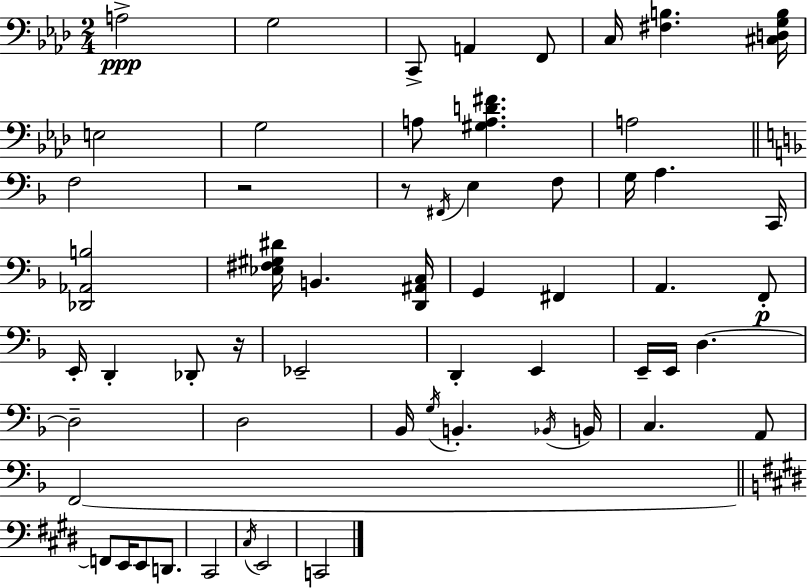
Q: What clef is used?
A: bass